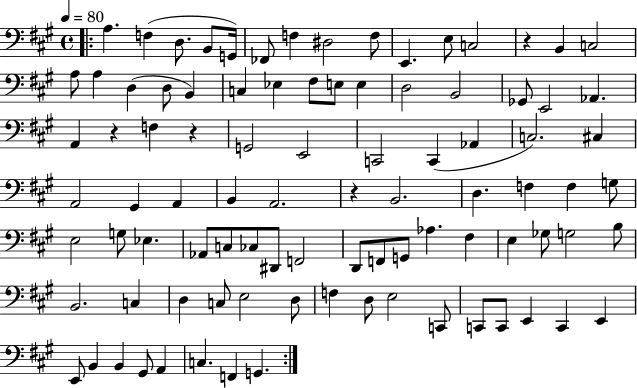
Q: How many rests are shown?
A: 4